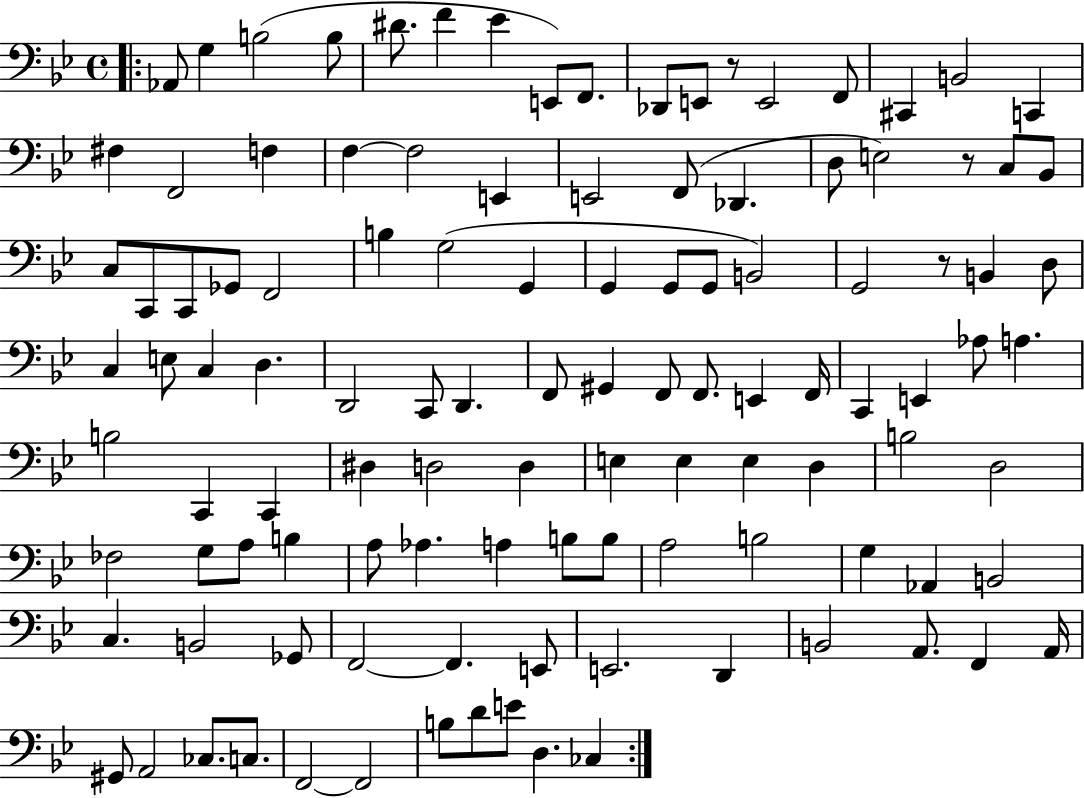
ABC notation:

X:1
T:
M:C
L:1/8
K:Bb clef=bass
|: _A,, G,2 (=B,4 =B, | ^D3/2 F2 E2 =E,,) F,,3/2 | _D,, =E,, z =E,,4 F,, | ^C,,2 =B,,4 =C,,2 |
^F,2 =F,,4 =F,2 | F,2- F,4 =E,,2 | =E,,4 (F,, _D,,3 | D, =E,4) z C, B,, |
C, C,, C,, _G,, F,,4 | =B,2 (G,4 G,,2 | G,,2 G,, G,, =B,,4) | G,,4 z =B,,2 D, |
C,2 =E, C,2 D,3 | D,,4 C,, D,,3 | F,, ^G,,2 F,, F,,3/2 =E,,2 F,,/2 | C,,2 =E,,2 _A, =A,3 |
=B,4 C,,2 C,,2 | ^D,2 =D,4 =D,2 | =E,2 =E,2 =E,2 D,2 | =B,4 D,4 |
_F,4 G, A, =B,2 | A, _A,3 =A,2 =B, =B, | A,4 =B,4 | G,2 _A,,2 =B,,4 |
C,3 =B,,4 _G,, | F,,4- F,,3 =E,, | =E,,6 D,,2 | =B,,4 A,,3/2 F,,2 A,,/2 |
^G,, A,,4 _C,3/2 =C,3/2 | F,,4- F,,4 | =B, D =E D,3 _C,2 :|